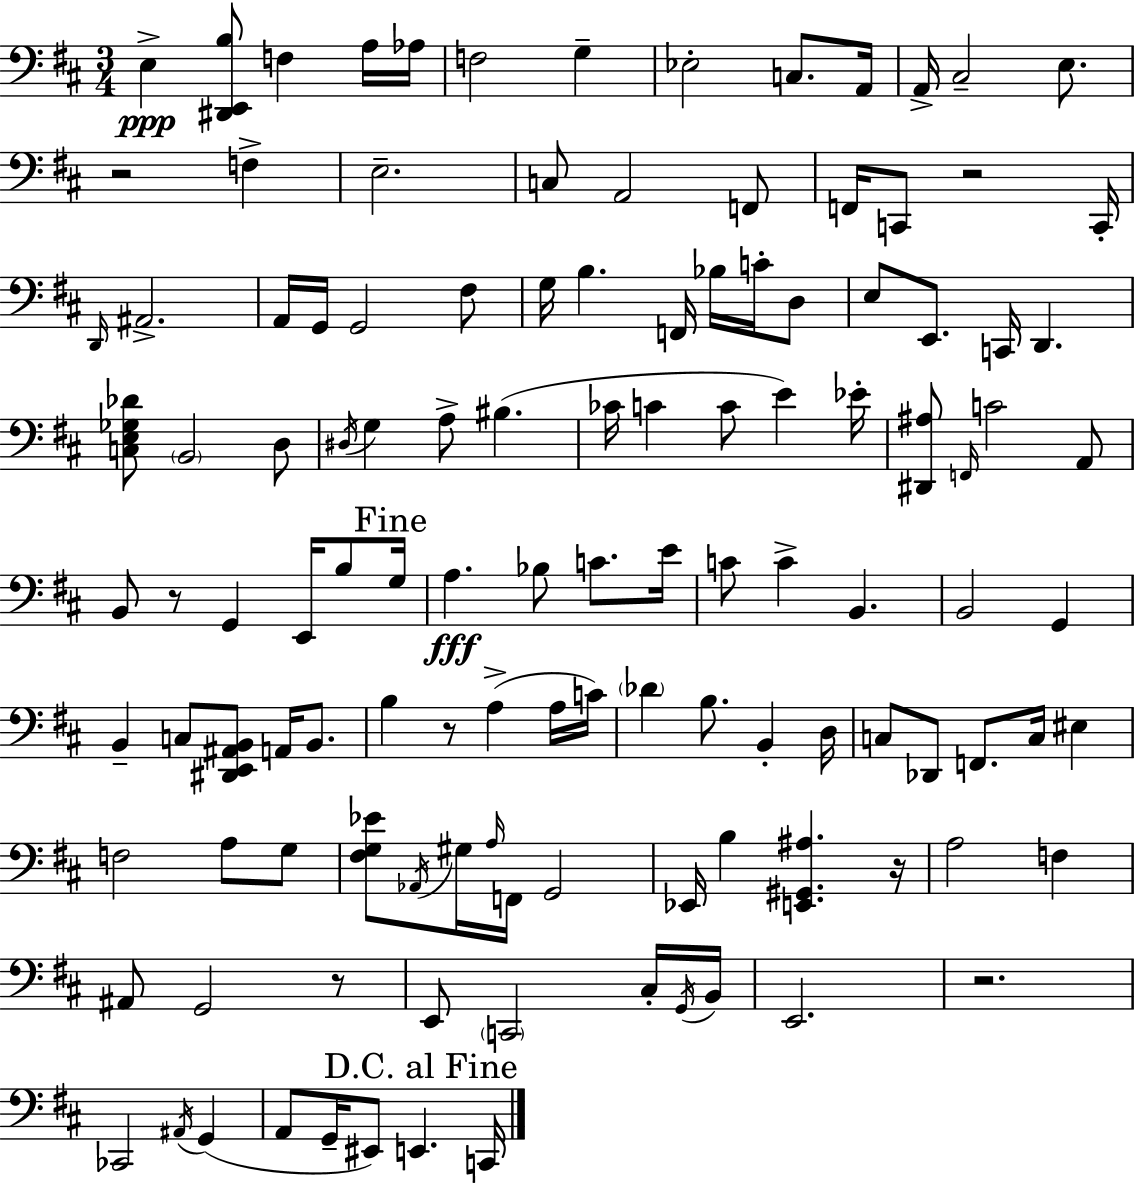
X:1
T:
M:3/4
L:1/8
K:D clef=bass
!ppp!!accent!E,2 [^D,,E,,B,] =F,2 A,/2 _A,/2 | =F,4 !tenuto!G,2 | ._E,4 =C,3/2 A,,/2 | !accent!A,,/2 !tenuto!C,4 E,3/2 |
z4 !accent!=F,2 | !tenuto!E,6 | =C, A,,4 =F,, | =F,,/2 =C,, z4 .=C,,/2 |
{D,,/2} !accent!^A,,6 | A,,/2 G,,/2 G,,4 F, | G,/2 B,3 =F,,/2 _B,/2 .=C/2 D, | E, E,,3/2 =C,,/2 D,,3 |
[=C,E,_G,_D] B,,4 =D, | {/^D,/2} G,2 !accent!A, (^B,3 | _C/2 =C2 =C E2) ._E/2 | [^D,,^A,] {=F,,/2} =C4 =A,, |
B,, z G,,2 E,,/2 B, G,/2 "^Fine"| !fff!A,3 _B, =C3/2 E/2 | =C !accent!=C2 B,,3 | B,,4 G,,2 |
!tenuto!B,,2 =C, [^D,,E,,^A,,B,,] =A,,/2 B,,3/2 | B,2 z (!accent!A,2 A,/2 =C/2) | _D2 B,3/2 .B,,2 =D,/2 | =C, _D,, =F,,3/2 =C,/2 ^E,2 |
=F,4 A, G, | [F,G,_E] {/_A,,/2} ^G,/2 {=A,/2} =F,,/2 =G,,4 | _E,,/2 B,2 [=E,,^G,,^A,]3 z/2 | A,4 =F,2 |
^A,, G,,4 z | E,, =C,,4 .^C,/2 {/G,,/2} B,,/2 | E,,6 | z6 |
_C,,4 {/^A,,/2} (G,,2 | A,, !tenuto!G,,/2 ^E,,) =E,,3 =C,,/2 "^D.C. al Fine"|]